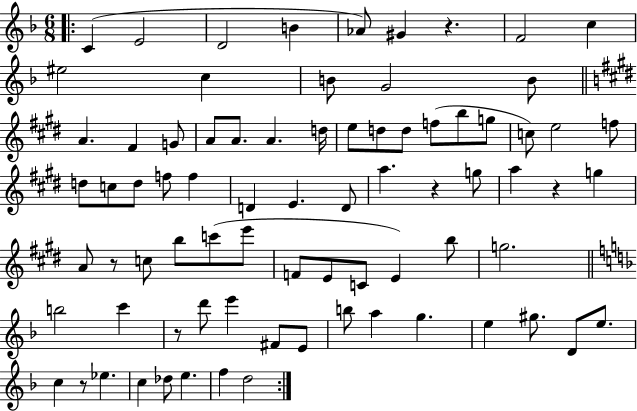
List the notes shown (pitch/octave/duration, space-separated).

C4/q E4/h D4/h B4/q Ab4/e G#4/q R/q. F4/h C5/q E#5/h C5/q B4/e G4/h B4/e A4/q. F#4/q G4/e A4/e A4/e. A4/q. D5/s E5/e D5/e D5/e F5/e B5/e G5/e C5/e E5/h F5/e D5/e C5/e D5/e F5/e F5/q D4/q E4/q. D4/e A5/q. R/q G5/e A5/q R/q G5/q A4/e R/e C5/e B5/e C6/e E6/e F4/e E4/e C4/e E4/q B5/e G5/h. B5/h C6/q R/e D6/e E6/q F#4/e E4/e B5/e A5/q G5/q. E5/q G#5/e. D4/e E5/e. C5/q R/e Eb5/q. C5/q Db5/e E5/q. F5/q D5/h